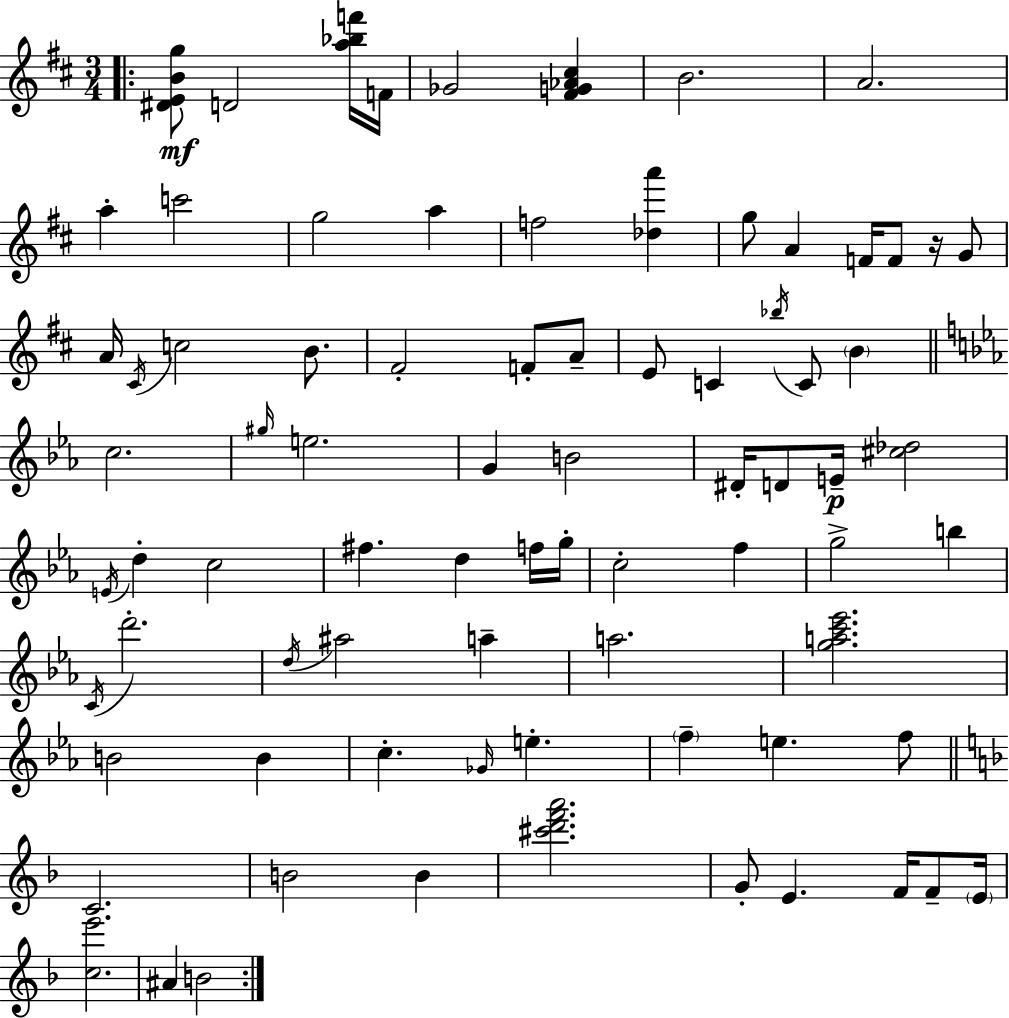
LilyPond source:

{
  \clef treble
  \numericTimeSignature
  \time 3/4
  \key d \major
  \repeat volta 2 { \bar ".|:" <dis' e' b' g''>8\mf d'2 <a'' bes'' f'''>16 f'16 | ges'2 <fis' g' aes' cis''>4 | b'2. | a'2. | \break a''4-. c'''2 | g''2 a''4 | f''2 <des'' a'''>4 | g''8 a'4 f'16 f'8 r16 g'8 | \break a'16 \acciaccatura { cis'16 } c''2 b'8. | fis'2-. f'8-. a'8-- | e'8 c'4 \acciaccatura { bes''16 } c'8 \parenthesize b'4 | \bar "||" \break \key ees \major c''2. | \grace { gis''16 } e''2. | g'4 b'2 | dis'16-. d'8 e'16--\p <cis'' des''>2 | \break \acciaccatura { e'16 } d''4-. c''2 | fis''4. d''4 f''16 g''16-. | c''2-. f''4 | g''2-> b''4 | \break \acciaccatura { c'16 } d'''2.-. | \acciaccatura { d''16 } ais''2 a''4-- | a''2. | <g'' a'' c''' ees'''>2. | \break b'2 b'4 | c''4.-. \grace { ges'16 } e''4.-. | \parenthesize f''4-- e''4. f''8 | \bar "||" \break \key f \major c'2. | b'2 b'4 | <cis''' d''' f''' a'''>2. | g'8-. e'4. f'16 f'8-- \parenthesize e'16 | \break <c'' e'''>2. | ais'4 b'2 | }
}